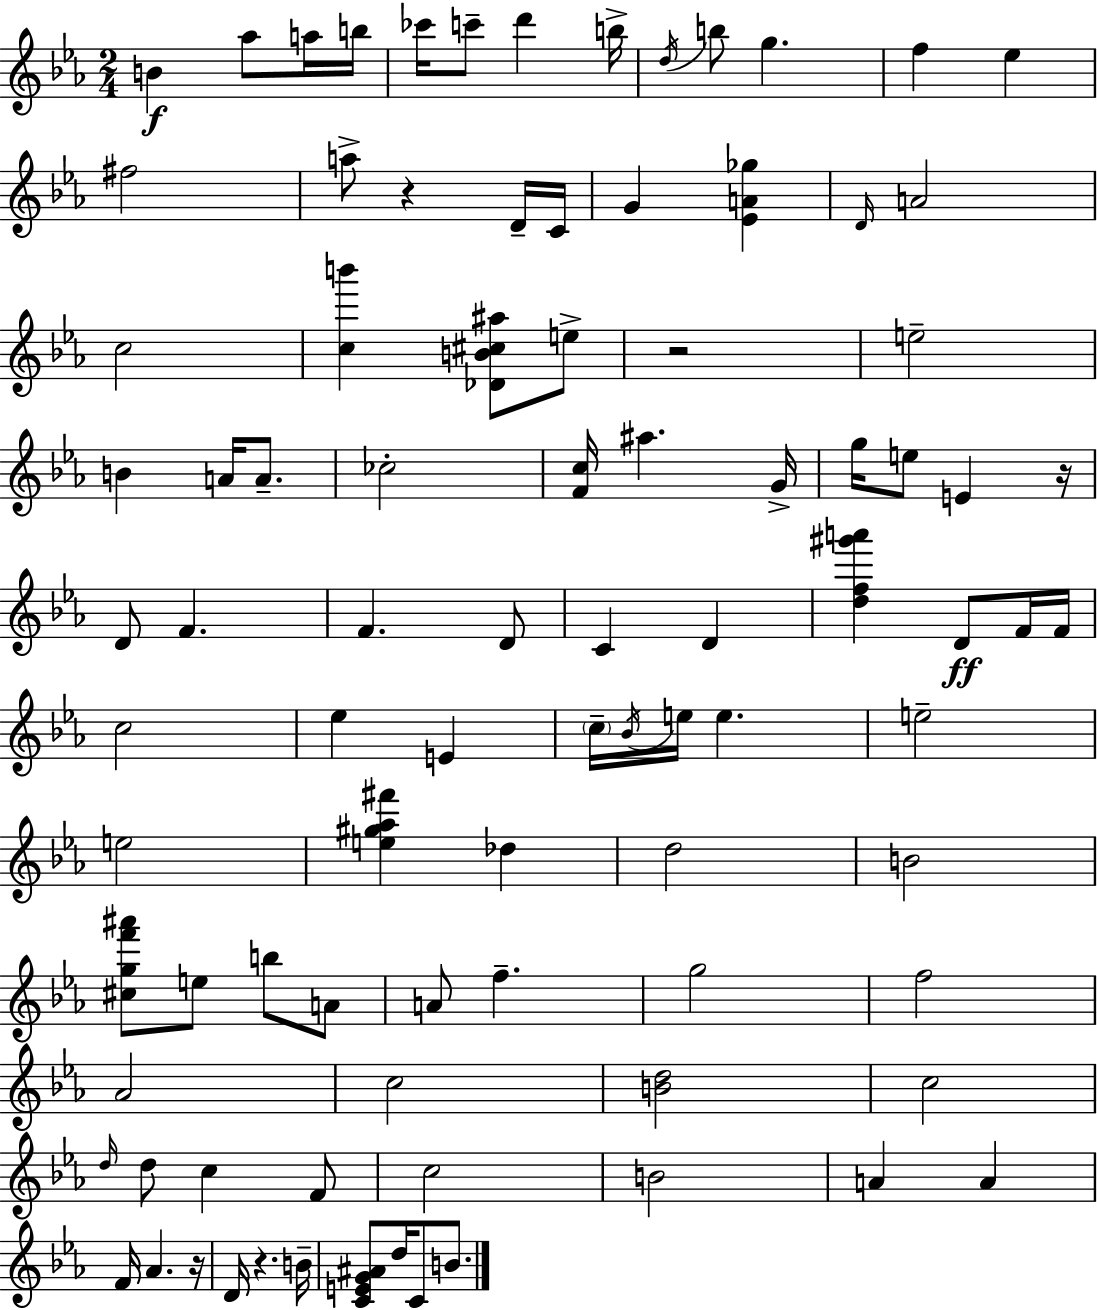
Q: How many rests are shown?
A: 5